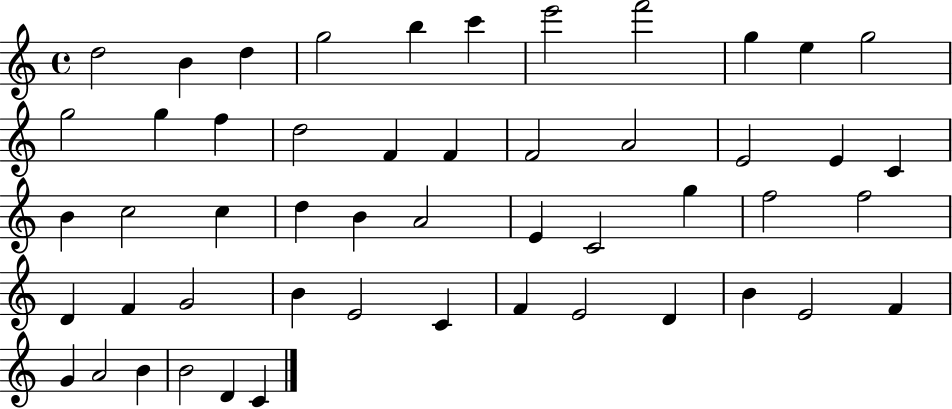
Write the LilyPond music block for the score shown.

{
  \clef treble
  \time 4/4
  \defaultTimeSignature
  \key c \major
  d''2 b'4 d''4 | g''2 b''4 c'''4 | e'''2 f'''2 | g''4 e''4 g''2 | \break g''2 g''4 f''4 | d''2 f'4 f'4 | f'2 a'2 | e'2 e'4 c'4 | \break b'4 c''2 c''4 | d''4 b'4 a'2 | e'4 c'2 g''4 | f''2 f''2 | \break d'4 f'4 g'2 | b'4 e'2 c'4 | f'4 e'2 d'4 | b'4 e'2 f'4 | \break g'4 a'2 b'4 | b'2 d'4 c'4 | \bar "|."
}